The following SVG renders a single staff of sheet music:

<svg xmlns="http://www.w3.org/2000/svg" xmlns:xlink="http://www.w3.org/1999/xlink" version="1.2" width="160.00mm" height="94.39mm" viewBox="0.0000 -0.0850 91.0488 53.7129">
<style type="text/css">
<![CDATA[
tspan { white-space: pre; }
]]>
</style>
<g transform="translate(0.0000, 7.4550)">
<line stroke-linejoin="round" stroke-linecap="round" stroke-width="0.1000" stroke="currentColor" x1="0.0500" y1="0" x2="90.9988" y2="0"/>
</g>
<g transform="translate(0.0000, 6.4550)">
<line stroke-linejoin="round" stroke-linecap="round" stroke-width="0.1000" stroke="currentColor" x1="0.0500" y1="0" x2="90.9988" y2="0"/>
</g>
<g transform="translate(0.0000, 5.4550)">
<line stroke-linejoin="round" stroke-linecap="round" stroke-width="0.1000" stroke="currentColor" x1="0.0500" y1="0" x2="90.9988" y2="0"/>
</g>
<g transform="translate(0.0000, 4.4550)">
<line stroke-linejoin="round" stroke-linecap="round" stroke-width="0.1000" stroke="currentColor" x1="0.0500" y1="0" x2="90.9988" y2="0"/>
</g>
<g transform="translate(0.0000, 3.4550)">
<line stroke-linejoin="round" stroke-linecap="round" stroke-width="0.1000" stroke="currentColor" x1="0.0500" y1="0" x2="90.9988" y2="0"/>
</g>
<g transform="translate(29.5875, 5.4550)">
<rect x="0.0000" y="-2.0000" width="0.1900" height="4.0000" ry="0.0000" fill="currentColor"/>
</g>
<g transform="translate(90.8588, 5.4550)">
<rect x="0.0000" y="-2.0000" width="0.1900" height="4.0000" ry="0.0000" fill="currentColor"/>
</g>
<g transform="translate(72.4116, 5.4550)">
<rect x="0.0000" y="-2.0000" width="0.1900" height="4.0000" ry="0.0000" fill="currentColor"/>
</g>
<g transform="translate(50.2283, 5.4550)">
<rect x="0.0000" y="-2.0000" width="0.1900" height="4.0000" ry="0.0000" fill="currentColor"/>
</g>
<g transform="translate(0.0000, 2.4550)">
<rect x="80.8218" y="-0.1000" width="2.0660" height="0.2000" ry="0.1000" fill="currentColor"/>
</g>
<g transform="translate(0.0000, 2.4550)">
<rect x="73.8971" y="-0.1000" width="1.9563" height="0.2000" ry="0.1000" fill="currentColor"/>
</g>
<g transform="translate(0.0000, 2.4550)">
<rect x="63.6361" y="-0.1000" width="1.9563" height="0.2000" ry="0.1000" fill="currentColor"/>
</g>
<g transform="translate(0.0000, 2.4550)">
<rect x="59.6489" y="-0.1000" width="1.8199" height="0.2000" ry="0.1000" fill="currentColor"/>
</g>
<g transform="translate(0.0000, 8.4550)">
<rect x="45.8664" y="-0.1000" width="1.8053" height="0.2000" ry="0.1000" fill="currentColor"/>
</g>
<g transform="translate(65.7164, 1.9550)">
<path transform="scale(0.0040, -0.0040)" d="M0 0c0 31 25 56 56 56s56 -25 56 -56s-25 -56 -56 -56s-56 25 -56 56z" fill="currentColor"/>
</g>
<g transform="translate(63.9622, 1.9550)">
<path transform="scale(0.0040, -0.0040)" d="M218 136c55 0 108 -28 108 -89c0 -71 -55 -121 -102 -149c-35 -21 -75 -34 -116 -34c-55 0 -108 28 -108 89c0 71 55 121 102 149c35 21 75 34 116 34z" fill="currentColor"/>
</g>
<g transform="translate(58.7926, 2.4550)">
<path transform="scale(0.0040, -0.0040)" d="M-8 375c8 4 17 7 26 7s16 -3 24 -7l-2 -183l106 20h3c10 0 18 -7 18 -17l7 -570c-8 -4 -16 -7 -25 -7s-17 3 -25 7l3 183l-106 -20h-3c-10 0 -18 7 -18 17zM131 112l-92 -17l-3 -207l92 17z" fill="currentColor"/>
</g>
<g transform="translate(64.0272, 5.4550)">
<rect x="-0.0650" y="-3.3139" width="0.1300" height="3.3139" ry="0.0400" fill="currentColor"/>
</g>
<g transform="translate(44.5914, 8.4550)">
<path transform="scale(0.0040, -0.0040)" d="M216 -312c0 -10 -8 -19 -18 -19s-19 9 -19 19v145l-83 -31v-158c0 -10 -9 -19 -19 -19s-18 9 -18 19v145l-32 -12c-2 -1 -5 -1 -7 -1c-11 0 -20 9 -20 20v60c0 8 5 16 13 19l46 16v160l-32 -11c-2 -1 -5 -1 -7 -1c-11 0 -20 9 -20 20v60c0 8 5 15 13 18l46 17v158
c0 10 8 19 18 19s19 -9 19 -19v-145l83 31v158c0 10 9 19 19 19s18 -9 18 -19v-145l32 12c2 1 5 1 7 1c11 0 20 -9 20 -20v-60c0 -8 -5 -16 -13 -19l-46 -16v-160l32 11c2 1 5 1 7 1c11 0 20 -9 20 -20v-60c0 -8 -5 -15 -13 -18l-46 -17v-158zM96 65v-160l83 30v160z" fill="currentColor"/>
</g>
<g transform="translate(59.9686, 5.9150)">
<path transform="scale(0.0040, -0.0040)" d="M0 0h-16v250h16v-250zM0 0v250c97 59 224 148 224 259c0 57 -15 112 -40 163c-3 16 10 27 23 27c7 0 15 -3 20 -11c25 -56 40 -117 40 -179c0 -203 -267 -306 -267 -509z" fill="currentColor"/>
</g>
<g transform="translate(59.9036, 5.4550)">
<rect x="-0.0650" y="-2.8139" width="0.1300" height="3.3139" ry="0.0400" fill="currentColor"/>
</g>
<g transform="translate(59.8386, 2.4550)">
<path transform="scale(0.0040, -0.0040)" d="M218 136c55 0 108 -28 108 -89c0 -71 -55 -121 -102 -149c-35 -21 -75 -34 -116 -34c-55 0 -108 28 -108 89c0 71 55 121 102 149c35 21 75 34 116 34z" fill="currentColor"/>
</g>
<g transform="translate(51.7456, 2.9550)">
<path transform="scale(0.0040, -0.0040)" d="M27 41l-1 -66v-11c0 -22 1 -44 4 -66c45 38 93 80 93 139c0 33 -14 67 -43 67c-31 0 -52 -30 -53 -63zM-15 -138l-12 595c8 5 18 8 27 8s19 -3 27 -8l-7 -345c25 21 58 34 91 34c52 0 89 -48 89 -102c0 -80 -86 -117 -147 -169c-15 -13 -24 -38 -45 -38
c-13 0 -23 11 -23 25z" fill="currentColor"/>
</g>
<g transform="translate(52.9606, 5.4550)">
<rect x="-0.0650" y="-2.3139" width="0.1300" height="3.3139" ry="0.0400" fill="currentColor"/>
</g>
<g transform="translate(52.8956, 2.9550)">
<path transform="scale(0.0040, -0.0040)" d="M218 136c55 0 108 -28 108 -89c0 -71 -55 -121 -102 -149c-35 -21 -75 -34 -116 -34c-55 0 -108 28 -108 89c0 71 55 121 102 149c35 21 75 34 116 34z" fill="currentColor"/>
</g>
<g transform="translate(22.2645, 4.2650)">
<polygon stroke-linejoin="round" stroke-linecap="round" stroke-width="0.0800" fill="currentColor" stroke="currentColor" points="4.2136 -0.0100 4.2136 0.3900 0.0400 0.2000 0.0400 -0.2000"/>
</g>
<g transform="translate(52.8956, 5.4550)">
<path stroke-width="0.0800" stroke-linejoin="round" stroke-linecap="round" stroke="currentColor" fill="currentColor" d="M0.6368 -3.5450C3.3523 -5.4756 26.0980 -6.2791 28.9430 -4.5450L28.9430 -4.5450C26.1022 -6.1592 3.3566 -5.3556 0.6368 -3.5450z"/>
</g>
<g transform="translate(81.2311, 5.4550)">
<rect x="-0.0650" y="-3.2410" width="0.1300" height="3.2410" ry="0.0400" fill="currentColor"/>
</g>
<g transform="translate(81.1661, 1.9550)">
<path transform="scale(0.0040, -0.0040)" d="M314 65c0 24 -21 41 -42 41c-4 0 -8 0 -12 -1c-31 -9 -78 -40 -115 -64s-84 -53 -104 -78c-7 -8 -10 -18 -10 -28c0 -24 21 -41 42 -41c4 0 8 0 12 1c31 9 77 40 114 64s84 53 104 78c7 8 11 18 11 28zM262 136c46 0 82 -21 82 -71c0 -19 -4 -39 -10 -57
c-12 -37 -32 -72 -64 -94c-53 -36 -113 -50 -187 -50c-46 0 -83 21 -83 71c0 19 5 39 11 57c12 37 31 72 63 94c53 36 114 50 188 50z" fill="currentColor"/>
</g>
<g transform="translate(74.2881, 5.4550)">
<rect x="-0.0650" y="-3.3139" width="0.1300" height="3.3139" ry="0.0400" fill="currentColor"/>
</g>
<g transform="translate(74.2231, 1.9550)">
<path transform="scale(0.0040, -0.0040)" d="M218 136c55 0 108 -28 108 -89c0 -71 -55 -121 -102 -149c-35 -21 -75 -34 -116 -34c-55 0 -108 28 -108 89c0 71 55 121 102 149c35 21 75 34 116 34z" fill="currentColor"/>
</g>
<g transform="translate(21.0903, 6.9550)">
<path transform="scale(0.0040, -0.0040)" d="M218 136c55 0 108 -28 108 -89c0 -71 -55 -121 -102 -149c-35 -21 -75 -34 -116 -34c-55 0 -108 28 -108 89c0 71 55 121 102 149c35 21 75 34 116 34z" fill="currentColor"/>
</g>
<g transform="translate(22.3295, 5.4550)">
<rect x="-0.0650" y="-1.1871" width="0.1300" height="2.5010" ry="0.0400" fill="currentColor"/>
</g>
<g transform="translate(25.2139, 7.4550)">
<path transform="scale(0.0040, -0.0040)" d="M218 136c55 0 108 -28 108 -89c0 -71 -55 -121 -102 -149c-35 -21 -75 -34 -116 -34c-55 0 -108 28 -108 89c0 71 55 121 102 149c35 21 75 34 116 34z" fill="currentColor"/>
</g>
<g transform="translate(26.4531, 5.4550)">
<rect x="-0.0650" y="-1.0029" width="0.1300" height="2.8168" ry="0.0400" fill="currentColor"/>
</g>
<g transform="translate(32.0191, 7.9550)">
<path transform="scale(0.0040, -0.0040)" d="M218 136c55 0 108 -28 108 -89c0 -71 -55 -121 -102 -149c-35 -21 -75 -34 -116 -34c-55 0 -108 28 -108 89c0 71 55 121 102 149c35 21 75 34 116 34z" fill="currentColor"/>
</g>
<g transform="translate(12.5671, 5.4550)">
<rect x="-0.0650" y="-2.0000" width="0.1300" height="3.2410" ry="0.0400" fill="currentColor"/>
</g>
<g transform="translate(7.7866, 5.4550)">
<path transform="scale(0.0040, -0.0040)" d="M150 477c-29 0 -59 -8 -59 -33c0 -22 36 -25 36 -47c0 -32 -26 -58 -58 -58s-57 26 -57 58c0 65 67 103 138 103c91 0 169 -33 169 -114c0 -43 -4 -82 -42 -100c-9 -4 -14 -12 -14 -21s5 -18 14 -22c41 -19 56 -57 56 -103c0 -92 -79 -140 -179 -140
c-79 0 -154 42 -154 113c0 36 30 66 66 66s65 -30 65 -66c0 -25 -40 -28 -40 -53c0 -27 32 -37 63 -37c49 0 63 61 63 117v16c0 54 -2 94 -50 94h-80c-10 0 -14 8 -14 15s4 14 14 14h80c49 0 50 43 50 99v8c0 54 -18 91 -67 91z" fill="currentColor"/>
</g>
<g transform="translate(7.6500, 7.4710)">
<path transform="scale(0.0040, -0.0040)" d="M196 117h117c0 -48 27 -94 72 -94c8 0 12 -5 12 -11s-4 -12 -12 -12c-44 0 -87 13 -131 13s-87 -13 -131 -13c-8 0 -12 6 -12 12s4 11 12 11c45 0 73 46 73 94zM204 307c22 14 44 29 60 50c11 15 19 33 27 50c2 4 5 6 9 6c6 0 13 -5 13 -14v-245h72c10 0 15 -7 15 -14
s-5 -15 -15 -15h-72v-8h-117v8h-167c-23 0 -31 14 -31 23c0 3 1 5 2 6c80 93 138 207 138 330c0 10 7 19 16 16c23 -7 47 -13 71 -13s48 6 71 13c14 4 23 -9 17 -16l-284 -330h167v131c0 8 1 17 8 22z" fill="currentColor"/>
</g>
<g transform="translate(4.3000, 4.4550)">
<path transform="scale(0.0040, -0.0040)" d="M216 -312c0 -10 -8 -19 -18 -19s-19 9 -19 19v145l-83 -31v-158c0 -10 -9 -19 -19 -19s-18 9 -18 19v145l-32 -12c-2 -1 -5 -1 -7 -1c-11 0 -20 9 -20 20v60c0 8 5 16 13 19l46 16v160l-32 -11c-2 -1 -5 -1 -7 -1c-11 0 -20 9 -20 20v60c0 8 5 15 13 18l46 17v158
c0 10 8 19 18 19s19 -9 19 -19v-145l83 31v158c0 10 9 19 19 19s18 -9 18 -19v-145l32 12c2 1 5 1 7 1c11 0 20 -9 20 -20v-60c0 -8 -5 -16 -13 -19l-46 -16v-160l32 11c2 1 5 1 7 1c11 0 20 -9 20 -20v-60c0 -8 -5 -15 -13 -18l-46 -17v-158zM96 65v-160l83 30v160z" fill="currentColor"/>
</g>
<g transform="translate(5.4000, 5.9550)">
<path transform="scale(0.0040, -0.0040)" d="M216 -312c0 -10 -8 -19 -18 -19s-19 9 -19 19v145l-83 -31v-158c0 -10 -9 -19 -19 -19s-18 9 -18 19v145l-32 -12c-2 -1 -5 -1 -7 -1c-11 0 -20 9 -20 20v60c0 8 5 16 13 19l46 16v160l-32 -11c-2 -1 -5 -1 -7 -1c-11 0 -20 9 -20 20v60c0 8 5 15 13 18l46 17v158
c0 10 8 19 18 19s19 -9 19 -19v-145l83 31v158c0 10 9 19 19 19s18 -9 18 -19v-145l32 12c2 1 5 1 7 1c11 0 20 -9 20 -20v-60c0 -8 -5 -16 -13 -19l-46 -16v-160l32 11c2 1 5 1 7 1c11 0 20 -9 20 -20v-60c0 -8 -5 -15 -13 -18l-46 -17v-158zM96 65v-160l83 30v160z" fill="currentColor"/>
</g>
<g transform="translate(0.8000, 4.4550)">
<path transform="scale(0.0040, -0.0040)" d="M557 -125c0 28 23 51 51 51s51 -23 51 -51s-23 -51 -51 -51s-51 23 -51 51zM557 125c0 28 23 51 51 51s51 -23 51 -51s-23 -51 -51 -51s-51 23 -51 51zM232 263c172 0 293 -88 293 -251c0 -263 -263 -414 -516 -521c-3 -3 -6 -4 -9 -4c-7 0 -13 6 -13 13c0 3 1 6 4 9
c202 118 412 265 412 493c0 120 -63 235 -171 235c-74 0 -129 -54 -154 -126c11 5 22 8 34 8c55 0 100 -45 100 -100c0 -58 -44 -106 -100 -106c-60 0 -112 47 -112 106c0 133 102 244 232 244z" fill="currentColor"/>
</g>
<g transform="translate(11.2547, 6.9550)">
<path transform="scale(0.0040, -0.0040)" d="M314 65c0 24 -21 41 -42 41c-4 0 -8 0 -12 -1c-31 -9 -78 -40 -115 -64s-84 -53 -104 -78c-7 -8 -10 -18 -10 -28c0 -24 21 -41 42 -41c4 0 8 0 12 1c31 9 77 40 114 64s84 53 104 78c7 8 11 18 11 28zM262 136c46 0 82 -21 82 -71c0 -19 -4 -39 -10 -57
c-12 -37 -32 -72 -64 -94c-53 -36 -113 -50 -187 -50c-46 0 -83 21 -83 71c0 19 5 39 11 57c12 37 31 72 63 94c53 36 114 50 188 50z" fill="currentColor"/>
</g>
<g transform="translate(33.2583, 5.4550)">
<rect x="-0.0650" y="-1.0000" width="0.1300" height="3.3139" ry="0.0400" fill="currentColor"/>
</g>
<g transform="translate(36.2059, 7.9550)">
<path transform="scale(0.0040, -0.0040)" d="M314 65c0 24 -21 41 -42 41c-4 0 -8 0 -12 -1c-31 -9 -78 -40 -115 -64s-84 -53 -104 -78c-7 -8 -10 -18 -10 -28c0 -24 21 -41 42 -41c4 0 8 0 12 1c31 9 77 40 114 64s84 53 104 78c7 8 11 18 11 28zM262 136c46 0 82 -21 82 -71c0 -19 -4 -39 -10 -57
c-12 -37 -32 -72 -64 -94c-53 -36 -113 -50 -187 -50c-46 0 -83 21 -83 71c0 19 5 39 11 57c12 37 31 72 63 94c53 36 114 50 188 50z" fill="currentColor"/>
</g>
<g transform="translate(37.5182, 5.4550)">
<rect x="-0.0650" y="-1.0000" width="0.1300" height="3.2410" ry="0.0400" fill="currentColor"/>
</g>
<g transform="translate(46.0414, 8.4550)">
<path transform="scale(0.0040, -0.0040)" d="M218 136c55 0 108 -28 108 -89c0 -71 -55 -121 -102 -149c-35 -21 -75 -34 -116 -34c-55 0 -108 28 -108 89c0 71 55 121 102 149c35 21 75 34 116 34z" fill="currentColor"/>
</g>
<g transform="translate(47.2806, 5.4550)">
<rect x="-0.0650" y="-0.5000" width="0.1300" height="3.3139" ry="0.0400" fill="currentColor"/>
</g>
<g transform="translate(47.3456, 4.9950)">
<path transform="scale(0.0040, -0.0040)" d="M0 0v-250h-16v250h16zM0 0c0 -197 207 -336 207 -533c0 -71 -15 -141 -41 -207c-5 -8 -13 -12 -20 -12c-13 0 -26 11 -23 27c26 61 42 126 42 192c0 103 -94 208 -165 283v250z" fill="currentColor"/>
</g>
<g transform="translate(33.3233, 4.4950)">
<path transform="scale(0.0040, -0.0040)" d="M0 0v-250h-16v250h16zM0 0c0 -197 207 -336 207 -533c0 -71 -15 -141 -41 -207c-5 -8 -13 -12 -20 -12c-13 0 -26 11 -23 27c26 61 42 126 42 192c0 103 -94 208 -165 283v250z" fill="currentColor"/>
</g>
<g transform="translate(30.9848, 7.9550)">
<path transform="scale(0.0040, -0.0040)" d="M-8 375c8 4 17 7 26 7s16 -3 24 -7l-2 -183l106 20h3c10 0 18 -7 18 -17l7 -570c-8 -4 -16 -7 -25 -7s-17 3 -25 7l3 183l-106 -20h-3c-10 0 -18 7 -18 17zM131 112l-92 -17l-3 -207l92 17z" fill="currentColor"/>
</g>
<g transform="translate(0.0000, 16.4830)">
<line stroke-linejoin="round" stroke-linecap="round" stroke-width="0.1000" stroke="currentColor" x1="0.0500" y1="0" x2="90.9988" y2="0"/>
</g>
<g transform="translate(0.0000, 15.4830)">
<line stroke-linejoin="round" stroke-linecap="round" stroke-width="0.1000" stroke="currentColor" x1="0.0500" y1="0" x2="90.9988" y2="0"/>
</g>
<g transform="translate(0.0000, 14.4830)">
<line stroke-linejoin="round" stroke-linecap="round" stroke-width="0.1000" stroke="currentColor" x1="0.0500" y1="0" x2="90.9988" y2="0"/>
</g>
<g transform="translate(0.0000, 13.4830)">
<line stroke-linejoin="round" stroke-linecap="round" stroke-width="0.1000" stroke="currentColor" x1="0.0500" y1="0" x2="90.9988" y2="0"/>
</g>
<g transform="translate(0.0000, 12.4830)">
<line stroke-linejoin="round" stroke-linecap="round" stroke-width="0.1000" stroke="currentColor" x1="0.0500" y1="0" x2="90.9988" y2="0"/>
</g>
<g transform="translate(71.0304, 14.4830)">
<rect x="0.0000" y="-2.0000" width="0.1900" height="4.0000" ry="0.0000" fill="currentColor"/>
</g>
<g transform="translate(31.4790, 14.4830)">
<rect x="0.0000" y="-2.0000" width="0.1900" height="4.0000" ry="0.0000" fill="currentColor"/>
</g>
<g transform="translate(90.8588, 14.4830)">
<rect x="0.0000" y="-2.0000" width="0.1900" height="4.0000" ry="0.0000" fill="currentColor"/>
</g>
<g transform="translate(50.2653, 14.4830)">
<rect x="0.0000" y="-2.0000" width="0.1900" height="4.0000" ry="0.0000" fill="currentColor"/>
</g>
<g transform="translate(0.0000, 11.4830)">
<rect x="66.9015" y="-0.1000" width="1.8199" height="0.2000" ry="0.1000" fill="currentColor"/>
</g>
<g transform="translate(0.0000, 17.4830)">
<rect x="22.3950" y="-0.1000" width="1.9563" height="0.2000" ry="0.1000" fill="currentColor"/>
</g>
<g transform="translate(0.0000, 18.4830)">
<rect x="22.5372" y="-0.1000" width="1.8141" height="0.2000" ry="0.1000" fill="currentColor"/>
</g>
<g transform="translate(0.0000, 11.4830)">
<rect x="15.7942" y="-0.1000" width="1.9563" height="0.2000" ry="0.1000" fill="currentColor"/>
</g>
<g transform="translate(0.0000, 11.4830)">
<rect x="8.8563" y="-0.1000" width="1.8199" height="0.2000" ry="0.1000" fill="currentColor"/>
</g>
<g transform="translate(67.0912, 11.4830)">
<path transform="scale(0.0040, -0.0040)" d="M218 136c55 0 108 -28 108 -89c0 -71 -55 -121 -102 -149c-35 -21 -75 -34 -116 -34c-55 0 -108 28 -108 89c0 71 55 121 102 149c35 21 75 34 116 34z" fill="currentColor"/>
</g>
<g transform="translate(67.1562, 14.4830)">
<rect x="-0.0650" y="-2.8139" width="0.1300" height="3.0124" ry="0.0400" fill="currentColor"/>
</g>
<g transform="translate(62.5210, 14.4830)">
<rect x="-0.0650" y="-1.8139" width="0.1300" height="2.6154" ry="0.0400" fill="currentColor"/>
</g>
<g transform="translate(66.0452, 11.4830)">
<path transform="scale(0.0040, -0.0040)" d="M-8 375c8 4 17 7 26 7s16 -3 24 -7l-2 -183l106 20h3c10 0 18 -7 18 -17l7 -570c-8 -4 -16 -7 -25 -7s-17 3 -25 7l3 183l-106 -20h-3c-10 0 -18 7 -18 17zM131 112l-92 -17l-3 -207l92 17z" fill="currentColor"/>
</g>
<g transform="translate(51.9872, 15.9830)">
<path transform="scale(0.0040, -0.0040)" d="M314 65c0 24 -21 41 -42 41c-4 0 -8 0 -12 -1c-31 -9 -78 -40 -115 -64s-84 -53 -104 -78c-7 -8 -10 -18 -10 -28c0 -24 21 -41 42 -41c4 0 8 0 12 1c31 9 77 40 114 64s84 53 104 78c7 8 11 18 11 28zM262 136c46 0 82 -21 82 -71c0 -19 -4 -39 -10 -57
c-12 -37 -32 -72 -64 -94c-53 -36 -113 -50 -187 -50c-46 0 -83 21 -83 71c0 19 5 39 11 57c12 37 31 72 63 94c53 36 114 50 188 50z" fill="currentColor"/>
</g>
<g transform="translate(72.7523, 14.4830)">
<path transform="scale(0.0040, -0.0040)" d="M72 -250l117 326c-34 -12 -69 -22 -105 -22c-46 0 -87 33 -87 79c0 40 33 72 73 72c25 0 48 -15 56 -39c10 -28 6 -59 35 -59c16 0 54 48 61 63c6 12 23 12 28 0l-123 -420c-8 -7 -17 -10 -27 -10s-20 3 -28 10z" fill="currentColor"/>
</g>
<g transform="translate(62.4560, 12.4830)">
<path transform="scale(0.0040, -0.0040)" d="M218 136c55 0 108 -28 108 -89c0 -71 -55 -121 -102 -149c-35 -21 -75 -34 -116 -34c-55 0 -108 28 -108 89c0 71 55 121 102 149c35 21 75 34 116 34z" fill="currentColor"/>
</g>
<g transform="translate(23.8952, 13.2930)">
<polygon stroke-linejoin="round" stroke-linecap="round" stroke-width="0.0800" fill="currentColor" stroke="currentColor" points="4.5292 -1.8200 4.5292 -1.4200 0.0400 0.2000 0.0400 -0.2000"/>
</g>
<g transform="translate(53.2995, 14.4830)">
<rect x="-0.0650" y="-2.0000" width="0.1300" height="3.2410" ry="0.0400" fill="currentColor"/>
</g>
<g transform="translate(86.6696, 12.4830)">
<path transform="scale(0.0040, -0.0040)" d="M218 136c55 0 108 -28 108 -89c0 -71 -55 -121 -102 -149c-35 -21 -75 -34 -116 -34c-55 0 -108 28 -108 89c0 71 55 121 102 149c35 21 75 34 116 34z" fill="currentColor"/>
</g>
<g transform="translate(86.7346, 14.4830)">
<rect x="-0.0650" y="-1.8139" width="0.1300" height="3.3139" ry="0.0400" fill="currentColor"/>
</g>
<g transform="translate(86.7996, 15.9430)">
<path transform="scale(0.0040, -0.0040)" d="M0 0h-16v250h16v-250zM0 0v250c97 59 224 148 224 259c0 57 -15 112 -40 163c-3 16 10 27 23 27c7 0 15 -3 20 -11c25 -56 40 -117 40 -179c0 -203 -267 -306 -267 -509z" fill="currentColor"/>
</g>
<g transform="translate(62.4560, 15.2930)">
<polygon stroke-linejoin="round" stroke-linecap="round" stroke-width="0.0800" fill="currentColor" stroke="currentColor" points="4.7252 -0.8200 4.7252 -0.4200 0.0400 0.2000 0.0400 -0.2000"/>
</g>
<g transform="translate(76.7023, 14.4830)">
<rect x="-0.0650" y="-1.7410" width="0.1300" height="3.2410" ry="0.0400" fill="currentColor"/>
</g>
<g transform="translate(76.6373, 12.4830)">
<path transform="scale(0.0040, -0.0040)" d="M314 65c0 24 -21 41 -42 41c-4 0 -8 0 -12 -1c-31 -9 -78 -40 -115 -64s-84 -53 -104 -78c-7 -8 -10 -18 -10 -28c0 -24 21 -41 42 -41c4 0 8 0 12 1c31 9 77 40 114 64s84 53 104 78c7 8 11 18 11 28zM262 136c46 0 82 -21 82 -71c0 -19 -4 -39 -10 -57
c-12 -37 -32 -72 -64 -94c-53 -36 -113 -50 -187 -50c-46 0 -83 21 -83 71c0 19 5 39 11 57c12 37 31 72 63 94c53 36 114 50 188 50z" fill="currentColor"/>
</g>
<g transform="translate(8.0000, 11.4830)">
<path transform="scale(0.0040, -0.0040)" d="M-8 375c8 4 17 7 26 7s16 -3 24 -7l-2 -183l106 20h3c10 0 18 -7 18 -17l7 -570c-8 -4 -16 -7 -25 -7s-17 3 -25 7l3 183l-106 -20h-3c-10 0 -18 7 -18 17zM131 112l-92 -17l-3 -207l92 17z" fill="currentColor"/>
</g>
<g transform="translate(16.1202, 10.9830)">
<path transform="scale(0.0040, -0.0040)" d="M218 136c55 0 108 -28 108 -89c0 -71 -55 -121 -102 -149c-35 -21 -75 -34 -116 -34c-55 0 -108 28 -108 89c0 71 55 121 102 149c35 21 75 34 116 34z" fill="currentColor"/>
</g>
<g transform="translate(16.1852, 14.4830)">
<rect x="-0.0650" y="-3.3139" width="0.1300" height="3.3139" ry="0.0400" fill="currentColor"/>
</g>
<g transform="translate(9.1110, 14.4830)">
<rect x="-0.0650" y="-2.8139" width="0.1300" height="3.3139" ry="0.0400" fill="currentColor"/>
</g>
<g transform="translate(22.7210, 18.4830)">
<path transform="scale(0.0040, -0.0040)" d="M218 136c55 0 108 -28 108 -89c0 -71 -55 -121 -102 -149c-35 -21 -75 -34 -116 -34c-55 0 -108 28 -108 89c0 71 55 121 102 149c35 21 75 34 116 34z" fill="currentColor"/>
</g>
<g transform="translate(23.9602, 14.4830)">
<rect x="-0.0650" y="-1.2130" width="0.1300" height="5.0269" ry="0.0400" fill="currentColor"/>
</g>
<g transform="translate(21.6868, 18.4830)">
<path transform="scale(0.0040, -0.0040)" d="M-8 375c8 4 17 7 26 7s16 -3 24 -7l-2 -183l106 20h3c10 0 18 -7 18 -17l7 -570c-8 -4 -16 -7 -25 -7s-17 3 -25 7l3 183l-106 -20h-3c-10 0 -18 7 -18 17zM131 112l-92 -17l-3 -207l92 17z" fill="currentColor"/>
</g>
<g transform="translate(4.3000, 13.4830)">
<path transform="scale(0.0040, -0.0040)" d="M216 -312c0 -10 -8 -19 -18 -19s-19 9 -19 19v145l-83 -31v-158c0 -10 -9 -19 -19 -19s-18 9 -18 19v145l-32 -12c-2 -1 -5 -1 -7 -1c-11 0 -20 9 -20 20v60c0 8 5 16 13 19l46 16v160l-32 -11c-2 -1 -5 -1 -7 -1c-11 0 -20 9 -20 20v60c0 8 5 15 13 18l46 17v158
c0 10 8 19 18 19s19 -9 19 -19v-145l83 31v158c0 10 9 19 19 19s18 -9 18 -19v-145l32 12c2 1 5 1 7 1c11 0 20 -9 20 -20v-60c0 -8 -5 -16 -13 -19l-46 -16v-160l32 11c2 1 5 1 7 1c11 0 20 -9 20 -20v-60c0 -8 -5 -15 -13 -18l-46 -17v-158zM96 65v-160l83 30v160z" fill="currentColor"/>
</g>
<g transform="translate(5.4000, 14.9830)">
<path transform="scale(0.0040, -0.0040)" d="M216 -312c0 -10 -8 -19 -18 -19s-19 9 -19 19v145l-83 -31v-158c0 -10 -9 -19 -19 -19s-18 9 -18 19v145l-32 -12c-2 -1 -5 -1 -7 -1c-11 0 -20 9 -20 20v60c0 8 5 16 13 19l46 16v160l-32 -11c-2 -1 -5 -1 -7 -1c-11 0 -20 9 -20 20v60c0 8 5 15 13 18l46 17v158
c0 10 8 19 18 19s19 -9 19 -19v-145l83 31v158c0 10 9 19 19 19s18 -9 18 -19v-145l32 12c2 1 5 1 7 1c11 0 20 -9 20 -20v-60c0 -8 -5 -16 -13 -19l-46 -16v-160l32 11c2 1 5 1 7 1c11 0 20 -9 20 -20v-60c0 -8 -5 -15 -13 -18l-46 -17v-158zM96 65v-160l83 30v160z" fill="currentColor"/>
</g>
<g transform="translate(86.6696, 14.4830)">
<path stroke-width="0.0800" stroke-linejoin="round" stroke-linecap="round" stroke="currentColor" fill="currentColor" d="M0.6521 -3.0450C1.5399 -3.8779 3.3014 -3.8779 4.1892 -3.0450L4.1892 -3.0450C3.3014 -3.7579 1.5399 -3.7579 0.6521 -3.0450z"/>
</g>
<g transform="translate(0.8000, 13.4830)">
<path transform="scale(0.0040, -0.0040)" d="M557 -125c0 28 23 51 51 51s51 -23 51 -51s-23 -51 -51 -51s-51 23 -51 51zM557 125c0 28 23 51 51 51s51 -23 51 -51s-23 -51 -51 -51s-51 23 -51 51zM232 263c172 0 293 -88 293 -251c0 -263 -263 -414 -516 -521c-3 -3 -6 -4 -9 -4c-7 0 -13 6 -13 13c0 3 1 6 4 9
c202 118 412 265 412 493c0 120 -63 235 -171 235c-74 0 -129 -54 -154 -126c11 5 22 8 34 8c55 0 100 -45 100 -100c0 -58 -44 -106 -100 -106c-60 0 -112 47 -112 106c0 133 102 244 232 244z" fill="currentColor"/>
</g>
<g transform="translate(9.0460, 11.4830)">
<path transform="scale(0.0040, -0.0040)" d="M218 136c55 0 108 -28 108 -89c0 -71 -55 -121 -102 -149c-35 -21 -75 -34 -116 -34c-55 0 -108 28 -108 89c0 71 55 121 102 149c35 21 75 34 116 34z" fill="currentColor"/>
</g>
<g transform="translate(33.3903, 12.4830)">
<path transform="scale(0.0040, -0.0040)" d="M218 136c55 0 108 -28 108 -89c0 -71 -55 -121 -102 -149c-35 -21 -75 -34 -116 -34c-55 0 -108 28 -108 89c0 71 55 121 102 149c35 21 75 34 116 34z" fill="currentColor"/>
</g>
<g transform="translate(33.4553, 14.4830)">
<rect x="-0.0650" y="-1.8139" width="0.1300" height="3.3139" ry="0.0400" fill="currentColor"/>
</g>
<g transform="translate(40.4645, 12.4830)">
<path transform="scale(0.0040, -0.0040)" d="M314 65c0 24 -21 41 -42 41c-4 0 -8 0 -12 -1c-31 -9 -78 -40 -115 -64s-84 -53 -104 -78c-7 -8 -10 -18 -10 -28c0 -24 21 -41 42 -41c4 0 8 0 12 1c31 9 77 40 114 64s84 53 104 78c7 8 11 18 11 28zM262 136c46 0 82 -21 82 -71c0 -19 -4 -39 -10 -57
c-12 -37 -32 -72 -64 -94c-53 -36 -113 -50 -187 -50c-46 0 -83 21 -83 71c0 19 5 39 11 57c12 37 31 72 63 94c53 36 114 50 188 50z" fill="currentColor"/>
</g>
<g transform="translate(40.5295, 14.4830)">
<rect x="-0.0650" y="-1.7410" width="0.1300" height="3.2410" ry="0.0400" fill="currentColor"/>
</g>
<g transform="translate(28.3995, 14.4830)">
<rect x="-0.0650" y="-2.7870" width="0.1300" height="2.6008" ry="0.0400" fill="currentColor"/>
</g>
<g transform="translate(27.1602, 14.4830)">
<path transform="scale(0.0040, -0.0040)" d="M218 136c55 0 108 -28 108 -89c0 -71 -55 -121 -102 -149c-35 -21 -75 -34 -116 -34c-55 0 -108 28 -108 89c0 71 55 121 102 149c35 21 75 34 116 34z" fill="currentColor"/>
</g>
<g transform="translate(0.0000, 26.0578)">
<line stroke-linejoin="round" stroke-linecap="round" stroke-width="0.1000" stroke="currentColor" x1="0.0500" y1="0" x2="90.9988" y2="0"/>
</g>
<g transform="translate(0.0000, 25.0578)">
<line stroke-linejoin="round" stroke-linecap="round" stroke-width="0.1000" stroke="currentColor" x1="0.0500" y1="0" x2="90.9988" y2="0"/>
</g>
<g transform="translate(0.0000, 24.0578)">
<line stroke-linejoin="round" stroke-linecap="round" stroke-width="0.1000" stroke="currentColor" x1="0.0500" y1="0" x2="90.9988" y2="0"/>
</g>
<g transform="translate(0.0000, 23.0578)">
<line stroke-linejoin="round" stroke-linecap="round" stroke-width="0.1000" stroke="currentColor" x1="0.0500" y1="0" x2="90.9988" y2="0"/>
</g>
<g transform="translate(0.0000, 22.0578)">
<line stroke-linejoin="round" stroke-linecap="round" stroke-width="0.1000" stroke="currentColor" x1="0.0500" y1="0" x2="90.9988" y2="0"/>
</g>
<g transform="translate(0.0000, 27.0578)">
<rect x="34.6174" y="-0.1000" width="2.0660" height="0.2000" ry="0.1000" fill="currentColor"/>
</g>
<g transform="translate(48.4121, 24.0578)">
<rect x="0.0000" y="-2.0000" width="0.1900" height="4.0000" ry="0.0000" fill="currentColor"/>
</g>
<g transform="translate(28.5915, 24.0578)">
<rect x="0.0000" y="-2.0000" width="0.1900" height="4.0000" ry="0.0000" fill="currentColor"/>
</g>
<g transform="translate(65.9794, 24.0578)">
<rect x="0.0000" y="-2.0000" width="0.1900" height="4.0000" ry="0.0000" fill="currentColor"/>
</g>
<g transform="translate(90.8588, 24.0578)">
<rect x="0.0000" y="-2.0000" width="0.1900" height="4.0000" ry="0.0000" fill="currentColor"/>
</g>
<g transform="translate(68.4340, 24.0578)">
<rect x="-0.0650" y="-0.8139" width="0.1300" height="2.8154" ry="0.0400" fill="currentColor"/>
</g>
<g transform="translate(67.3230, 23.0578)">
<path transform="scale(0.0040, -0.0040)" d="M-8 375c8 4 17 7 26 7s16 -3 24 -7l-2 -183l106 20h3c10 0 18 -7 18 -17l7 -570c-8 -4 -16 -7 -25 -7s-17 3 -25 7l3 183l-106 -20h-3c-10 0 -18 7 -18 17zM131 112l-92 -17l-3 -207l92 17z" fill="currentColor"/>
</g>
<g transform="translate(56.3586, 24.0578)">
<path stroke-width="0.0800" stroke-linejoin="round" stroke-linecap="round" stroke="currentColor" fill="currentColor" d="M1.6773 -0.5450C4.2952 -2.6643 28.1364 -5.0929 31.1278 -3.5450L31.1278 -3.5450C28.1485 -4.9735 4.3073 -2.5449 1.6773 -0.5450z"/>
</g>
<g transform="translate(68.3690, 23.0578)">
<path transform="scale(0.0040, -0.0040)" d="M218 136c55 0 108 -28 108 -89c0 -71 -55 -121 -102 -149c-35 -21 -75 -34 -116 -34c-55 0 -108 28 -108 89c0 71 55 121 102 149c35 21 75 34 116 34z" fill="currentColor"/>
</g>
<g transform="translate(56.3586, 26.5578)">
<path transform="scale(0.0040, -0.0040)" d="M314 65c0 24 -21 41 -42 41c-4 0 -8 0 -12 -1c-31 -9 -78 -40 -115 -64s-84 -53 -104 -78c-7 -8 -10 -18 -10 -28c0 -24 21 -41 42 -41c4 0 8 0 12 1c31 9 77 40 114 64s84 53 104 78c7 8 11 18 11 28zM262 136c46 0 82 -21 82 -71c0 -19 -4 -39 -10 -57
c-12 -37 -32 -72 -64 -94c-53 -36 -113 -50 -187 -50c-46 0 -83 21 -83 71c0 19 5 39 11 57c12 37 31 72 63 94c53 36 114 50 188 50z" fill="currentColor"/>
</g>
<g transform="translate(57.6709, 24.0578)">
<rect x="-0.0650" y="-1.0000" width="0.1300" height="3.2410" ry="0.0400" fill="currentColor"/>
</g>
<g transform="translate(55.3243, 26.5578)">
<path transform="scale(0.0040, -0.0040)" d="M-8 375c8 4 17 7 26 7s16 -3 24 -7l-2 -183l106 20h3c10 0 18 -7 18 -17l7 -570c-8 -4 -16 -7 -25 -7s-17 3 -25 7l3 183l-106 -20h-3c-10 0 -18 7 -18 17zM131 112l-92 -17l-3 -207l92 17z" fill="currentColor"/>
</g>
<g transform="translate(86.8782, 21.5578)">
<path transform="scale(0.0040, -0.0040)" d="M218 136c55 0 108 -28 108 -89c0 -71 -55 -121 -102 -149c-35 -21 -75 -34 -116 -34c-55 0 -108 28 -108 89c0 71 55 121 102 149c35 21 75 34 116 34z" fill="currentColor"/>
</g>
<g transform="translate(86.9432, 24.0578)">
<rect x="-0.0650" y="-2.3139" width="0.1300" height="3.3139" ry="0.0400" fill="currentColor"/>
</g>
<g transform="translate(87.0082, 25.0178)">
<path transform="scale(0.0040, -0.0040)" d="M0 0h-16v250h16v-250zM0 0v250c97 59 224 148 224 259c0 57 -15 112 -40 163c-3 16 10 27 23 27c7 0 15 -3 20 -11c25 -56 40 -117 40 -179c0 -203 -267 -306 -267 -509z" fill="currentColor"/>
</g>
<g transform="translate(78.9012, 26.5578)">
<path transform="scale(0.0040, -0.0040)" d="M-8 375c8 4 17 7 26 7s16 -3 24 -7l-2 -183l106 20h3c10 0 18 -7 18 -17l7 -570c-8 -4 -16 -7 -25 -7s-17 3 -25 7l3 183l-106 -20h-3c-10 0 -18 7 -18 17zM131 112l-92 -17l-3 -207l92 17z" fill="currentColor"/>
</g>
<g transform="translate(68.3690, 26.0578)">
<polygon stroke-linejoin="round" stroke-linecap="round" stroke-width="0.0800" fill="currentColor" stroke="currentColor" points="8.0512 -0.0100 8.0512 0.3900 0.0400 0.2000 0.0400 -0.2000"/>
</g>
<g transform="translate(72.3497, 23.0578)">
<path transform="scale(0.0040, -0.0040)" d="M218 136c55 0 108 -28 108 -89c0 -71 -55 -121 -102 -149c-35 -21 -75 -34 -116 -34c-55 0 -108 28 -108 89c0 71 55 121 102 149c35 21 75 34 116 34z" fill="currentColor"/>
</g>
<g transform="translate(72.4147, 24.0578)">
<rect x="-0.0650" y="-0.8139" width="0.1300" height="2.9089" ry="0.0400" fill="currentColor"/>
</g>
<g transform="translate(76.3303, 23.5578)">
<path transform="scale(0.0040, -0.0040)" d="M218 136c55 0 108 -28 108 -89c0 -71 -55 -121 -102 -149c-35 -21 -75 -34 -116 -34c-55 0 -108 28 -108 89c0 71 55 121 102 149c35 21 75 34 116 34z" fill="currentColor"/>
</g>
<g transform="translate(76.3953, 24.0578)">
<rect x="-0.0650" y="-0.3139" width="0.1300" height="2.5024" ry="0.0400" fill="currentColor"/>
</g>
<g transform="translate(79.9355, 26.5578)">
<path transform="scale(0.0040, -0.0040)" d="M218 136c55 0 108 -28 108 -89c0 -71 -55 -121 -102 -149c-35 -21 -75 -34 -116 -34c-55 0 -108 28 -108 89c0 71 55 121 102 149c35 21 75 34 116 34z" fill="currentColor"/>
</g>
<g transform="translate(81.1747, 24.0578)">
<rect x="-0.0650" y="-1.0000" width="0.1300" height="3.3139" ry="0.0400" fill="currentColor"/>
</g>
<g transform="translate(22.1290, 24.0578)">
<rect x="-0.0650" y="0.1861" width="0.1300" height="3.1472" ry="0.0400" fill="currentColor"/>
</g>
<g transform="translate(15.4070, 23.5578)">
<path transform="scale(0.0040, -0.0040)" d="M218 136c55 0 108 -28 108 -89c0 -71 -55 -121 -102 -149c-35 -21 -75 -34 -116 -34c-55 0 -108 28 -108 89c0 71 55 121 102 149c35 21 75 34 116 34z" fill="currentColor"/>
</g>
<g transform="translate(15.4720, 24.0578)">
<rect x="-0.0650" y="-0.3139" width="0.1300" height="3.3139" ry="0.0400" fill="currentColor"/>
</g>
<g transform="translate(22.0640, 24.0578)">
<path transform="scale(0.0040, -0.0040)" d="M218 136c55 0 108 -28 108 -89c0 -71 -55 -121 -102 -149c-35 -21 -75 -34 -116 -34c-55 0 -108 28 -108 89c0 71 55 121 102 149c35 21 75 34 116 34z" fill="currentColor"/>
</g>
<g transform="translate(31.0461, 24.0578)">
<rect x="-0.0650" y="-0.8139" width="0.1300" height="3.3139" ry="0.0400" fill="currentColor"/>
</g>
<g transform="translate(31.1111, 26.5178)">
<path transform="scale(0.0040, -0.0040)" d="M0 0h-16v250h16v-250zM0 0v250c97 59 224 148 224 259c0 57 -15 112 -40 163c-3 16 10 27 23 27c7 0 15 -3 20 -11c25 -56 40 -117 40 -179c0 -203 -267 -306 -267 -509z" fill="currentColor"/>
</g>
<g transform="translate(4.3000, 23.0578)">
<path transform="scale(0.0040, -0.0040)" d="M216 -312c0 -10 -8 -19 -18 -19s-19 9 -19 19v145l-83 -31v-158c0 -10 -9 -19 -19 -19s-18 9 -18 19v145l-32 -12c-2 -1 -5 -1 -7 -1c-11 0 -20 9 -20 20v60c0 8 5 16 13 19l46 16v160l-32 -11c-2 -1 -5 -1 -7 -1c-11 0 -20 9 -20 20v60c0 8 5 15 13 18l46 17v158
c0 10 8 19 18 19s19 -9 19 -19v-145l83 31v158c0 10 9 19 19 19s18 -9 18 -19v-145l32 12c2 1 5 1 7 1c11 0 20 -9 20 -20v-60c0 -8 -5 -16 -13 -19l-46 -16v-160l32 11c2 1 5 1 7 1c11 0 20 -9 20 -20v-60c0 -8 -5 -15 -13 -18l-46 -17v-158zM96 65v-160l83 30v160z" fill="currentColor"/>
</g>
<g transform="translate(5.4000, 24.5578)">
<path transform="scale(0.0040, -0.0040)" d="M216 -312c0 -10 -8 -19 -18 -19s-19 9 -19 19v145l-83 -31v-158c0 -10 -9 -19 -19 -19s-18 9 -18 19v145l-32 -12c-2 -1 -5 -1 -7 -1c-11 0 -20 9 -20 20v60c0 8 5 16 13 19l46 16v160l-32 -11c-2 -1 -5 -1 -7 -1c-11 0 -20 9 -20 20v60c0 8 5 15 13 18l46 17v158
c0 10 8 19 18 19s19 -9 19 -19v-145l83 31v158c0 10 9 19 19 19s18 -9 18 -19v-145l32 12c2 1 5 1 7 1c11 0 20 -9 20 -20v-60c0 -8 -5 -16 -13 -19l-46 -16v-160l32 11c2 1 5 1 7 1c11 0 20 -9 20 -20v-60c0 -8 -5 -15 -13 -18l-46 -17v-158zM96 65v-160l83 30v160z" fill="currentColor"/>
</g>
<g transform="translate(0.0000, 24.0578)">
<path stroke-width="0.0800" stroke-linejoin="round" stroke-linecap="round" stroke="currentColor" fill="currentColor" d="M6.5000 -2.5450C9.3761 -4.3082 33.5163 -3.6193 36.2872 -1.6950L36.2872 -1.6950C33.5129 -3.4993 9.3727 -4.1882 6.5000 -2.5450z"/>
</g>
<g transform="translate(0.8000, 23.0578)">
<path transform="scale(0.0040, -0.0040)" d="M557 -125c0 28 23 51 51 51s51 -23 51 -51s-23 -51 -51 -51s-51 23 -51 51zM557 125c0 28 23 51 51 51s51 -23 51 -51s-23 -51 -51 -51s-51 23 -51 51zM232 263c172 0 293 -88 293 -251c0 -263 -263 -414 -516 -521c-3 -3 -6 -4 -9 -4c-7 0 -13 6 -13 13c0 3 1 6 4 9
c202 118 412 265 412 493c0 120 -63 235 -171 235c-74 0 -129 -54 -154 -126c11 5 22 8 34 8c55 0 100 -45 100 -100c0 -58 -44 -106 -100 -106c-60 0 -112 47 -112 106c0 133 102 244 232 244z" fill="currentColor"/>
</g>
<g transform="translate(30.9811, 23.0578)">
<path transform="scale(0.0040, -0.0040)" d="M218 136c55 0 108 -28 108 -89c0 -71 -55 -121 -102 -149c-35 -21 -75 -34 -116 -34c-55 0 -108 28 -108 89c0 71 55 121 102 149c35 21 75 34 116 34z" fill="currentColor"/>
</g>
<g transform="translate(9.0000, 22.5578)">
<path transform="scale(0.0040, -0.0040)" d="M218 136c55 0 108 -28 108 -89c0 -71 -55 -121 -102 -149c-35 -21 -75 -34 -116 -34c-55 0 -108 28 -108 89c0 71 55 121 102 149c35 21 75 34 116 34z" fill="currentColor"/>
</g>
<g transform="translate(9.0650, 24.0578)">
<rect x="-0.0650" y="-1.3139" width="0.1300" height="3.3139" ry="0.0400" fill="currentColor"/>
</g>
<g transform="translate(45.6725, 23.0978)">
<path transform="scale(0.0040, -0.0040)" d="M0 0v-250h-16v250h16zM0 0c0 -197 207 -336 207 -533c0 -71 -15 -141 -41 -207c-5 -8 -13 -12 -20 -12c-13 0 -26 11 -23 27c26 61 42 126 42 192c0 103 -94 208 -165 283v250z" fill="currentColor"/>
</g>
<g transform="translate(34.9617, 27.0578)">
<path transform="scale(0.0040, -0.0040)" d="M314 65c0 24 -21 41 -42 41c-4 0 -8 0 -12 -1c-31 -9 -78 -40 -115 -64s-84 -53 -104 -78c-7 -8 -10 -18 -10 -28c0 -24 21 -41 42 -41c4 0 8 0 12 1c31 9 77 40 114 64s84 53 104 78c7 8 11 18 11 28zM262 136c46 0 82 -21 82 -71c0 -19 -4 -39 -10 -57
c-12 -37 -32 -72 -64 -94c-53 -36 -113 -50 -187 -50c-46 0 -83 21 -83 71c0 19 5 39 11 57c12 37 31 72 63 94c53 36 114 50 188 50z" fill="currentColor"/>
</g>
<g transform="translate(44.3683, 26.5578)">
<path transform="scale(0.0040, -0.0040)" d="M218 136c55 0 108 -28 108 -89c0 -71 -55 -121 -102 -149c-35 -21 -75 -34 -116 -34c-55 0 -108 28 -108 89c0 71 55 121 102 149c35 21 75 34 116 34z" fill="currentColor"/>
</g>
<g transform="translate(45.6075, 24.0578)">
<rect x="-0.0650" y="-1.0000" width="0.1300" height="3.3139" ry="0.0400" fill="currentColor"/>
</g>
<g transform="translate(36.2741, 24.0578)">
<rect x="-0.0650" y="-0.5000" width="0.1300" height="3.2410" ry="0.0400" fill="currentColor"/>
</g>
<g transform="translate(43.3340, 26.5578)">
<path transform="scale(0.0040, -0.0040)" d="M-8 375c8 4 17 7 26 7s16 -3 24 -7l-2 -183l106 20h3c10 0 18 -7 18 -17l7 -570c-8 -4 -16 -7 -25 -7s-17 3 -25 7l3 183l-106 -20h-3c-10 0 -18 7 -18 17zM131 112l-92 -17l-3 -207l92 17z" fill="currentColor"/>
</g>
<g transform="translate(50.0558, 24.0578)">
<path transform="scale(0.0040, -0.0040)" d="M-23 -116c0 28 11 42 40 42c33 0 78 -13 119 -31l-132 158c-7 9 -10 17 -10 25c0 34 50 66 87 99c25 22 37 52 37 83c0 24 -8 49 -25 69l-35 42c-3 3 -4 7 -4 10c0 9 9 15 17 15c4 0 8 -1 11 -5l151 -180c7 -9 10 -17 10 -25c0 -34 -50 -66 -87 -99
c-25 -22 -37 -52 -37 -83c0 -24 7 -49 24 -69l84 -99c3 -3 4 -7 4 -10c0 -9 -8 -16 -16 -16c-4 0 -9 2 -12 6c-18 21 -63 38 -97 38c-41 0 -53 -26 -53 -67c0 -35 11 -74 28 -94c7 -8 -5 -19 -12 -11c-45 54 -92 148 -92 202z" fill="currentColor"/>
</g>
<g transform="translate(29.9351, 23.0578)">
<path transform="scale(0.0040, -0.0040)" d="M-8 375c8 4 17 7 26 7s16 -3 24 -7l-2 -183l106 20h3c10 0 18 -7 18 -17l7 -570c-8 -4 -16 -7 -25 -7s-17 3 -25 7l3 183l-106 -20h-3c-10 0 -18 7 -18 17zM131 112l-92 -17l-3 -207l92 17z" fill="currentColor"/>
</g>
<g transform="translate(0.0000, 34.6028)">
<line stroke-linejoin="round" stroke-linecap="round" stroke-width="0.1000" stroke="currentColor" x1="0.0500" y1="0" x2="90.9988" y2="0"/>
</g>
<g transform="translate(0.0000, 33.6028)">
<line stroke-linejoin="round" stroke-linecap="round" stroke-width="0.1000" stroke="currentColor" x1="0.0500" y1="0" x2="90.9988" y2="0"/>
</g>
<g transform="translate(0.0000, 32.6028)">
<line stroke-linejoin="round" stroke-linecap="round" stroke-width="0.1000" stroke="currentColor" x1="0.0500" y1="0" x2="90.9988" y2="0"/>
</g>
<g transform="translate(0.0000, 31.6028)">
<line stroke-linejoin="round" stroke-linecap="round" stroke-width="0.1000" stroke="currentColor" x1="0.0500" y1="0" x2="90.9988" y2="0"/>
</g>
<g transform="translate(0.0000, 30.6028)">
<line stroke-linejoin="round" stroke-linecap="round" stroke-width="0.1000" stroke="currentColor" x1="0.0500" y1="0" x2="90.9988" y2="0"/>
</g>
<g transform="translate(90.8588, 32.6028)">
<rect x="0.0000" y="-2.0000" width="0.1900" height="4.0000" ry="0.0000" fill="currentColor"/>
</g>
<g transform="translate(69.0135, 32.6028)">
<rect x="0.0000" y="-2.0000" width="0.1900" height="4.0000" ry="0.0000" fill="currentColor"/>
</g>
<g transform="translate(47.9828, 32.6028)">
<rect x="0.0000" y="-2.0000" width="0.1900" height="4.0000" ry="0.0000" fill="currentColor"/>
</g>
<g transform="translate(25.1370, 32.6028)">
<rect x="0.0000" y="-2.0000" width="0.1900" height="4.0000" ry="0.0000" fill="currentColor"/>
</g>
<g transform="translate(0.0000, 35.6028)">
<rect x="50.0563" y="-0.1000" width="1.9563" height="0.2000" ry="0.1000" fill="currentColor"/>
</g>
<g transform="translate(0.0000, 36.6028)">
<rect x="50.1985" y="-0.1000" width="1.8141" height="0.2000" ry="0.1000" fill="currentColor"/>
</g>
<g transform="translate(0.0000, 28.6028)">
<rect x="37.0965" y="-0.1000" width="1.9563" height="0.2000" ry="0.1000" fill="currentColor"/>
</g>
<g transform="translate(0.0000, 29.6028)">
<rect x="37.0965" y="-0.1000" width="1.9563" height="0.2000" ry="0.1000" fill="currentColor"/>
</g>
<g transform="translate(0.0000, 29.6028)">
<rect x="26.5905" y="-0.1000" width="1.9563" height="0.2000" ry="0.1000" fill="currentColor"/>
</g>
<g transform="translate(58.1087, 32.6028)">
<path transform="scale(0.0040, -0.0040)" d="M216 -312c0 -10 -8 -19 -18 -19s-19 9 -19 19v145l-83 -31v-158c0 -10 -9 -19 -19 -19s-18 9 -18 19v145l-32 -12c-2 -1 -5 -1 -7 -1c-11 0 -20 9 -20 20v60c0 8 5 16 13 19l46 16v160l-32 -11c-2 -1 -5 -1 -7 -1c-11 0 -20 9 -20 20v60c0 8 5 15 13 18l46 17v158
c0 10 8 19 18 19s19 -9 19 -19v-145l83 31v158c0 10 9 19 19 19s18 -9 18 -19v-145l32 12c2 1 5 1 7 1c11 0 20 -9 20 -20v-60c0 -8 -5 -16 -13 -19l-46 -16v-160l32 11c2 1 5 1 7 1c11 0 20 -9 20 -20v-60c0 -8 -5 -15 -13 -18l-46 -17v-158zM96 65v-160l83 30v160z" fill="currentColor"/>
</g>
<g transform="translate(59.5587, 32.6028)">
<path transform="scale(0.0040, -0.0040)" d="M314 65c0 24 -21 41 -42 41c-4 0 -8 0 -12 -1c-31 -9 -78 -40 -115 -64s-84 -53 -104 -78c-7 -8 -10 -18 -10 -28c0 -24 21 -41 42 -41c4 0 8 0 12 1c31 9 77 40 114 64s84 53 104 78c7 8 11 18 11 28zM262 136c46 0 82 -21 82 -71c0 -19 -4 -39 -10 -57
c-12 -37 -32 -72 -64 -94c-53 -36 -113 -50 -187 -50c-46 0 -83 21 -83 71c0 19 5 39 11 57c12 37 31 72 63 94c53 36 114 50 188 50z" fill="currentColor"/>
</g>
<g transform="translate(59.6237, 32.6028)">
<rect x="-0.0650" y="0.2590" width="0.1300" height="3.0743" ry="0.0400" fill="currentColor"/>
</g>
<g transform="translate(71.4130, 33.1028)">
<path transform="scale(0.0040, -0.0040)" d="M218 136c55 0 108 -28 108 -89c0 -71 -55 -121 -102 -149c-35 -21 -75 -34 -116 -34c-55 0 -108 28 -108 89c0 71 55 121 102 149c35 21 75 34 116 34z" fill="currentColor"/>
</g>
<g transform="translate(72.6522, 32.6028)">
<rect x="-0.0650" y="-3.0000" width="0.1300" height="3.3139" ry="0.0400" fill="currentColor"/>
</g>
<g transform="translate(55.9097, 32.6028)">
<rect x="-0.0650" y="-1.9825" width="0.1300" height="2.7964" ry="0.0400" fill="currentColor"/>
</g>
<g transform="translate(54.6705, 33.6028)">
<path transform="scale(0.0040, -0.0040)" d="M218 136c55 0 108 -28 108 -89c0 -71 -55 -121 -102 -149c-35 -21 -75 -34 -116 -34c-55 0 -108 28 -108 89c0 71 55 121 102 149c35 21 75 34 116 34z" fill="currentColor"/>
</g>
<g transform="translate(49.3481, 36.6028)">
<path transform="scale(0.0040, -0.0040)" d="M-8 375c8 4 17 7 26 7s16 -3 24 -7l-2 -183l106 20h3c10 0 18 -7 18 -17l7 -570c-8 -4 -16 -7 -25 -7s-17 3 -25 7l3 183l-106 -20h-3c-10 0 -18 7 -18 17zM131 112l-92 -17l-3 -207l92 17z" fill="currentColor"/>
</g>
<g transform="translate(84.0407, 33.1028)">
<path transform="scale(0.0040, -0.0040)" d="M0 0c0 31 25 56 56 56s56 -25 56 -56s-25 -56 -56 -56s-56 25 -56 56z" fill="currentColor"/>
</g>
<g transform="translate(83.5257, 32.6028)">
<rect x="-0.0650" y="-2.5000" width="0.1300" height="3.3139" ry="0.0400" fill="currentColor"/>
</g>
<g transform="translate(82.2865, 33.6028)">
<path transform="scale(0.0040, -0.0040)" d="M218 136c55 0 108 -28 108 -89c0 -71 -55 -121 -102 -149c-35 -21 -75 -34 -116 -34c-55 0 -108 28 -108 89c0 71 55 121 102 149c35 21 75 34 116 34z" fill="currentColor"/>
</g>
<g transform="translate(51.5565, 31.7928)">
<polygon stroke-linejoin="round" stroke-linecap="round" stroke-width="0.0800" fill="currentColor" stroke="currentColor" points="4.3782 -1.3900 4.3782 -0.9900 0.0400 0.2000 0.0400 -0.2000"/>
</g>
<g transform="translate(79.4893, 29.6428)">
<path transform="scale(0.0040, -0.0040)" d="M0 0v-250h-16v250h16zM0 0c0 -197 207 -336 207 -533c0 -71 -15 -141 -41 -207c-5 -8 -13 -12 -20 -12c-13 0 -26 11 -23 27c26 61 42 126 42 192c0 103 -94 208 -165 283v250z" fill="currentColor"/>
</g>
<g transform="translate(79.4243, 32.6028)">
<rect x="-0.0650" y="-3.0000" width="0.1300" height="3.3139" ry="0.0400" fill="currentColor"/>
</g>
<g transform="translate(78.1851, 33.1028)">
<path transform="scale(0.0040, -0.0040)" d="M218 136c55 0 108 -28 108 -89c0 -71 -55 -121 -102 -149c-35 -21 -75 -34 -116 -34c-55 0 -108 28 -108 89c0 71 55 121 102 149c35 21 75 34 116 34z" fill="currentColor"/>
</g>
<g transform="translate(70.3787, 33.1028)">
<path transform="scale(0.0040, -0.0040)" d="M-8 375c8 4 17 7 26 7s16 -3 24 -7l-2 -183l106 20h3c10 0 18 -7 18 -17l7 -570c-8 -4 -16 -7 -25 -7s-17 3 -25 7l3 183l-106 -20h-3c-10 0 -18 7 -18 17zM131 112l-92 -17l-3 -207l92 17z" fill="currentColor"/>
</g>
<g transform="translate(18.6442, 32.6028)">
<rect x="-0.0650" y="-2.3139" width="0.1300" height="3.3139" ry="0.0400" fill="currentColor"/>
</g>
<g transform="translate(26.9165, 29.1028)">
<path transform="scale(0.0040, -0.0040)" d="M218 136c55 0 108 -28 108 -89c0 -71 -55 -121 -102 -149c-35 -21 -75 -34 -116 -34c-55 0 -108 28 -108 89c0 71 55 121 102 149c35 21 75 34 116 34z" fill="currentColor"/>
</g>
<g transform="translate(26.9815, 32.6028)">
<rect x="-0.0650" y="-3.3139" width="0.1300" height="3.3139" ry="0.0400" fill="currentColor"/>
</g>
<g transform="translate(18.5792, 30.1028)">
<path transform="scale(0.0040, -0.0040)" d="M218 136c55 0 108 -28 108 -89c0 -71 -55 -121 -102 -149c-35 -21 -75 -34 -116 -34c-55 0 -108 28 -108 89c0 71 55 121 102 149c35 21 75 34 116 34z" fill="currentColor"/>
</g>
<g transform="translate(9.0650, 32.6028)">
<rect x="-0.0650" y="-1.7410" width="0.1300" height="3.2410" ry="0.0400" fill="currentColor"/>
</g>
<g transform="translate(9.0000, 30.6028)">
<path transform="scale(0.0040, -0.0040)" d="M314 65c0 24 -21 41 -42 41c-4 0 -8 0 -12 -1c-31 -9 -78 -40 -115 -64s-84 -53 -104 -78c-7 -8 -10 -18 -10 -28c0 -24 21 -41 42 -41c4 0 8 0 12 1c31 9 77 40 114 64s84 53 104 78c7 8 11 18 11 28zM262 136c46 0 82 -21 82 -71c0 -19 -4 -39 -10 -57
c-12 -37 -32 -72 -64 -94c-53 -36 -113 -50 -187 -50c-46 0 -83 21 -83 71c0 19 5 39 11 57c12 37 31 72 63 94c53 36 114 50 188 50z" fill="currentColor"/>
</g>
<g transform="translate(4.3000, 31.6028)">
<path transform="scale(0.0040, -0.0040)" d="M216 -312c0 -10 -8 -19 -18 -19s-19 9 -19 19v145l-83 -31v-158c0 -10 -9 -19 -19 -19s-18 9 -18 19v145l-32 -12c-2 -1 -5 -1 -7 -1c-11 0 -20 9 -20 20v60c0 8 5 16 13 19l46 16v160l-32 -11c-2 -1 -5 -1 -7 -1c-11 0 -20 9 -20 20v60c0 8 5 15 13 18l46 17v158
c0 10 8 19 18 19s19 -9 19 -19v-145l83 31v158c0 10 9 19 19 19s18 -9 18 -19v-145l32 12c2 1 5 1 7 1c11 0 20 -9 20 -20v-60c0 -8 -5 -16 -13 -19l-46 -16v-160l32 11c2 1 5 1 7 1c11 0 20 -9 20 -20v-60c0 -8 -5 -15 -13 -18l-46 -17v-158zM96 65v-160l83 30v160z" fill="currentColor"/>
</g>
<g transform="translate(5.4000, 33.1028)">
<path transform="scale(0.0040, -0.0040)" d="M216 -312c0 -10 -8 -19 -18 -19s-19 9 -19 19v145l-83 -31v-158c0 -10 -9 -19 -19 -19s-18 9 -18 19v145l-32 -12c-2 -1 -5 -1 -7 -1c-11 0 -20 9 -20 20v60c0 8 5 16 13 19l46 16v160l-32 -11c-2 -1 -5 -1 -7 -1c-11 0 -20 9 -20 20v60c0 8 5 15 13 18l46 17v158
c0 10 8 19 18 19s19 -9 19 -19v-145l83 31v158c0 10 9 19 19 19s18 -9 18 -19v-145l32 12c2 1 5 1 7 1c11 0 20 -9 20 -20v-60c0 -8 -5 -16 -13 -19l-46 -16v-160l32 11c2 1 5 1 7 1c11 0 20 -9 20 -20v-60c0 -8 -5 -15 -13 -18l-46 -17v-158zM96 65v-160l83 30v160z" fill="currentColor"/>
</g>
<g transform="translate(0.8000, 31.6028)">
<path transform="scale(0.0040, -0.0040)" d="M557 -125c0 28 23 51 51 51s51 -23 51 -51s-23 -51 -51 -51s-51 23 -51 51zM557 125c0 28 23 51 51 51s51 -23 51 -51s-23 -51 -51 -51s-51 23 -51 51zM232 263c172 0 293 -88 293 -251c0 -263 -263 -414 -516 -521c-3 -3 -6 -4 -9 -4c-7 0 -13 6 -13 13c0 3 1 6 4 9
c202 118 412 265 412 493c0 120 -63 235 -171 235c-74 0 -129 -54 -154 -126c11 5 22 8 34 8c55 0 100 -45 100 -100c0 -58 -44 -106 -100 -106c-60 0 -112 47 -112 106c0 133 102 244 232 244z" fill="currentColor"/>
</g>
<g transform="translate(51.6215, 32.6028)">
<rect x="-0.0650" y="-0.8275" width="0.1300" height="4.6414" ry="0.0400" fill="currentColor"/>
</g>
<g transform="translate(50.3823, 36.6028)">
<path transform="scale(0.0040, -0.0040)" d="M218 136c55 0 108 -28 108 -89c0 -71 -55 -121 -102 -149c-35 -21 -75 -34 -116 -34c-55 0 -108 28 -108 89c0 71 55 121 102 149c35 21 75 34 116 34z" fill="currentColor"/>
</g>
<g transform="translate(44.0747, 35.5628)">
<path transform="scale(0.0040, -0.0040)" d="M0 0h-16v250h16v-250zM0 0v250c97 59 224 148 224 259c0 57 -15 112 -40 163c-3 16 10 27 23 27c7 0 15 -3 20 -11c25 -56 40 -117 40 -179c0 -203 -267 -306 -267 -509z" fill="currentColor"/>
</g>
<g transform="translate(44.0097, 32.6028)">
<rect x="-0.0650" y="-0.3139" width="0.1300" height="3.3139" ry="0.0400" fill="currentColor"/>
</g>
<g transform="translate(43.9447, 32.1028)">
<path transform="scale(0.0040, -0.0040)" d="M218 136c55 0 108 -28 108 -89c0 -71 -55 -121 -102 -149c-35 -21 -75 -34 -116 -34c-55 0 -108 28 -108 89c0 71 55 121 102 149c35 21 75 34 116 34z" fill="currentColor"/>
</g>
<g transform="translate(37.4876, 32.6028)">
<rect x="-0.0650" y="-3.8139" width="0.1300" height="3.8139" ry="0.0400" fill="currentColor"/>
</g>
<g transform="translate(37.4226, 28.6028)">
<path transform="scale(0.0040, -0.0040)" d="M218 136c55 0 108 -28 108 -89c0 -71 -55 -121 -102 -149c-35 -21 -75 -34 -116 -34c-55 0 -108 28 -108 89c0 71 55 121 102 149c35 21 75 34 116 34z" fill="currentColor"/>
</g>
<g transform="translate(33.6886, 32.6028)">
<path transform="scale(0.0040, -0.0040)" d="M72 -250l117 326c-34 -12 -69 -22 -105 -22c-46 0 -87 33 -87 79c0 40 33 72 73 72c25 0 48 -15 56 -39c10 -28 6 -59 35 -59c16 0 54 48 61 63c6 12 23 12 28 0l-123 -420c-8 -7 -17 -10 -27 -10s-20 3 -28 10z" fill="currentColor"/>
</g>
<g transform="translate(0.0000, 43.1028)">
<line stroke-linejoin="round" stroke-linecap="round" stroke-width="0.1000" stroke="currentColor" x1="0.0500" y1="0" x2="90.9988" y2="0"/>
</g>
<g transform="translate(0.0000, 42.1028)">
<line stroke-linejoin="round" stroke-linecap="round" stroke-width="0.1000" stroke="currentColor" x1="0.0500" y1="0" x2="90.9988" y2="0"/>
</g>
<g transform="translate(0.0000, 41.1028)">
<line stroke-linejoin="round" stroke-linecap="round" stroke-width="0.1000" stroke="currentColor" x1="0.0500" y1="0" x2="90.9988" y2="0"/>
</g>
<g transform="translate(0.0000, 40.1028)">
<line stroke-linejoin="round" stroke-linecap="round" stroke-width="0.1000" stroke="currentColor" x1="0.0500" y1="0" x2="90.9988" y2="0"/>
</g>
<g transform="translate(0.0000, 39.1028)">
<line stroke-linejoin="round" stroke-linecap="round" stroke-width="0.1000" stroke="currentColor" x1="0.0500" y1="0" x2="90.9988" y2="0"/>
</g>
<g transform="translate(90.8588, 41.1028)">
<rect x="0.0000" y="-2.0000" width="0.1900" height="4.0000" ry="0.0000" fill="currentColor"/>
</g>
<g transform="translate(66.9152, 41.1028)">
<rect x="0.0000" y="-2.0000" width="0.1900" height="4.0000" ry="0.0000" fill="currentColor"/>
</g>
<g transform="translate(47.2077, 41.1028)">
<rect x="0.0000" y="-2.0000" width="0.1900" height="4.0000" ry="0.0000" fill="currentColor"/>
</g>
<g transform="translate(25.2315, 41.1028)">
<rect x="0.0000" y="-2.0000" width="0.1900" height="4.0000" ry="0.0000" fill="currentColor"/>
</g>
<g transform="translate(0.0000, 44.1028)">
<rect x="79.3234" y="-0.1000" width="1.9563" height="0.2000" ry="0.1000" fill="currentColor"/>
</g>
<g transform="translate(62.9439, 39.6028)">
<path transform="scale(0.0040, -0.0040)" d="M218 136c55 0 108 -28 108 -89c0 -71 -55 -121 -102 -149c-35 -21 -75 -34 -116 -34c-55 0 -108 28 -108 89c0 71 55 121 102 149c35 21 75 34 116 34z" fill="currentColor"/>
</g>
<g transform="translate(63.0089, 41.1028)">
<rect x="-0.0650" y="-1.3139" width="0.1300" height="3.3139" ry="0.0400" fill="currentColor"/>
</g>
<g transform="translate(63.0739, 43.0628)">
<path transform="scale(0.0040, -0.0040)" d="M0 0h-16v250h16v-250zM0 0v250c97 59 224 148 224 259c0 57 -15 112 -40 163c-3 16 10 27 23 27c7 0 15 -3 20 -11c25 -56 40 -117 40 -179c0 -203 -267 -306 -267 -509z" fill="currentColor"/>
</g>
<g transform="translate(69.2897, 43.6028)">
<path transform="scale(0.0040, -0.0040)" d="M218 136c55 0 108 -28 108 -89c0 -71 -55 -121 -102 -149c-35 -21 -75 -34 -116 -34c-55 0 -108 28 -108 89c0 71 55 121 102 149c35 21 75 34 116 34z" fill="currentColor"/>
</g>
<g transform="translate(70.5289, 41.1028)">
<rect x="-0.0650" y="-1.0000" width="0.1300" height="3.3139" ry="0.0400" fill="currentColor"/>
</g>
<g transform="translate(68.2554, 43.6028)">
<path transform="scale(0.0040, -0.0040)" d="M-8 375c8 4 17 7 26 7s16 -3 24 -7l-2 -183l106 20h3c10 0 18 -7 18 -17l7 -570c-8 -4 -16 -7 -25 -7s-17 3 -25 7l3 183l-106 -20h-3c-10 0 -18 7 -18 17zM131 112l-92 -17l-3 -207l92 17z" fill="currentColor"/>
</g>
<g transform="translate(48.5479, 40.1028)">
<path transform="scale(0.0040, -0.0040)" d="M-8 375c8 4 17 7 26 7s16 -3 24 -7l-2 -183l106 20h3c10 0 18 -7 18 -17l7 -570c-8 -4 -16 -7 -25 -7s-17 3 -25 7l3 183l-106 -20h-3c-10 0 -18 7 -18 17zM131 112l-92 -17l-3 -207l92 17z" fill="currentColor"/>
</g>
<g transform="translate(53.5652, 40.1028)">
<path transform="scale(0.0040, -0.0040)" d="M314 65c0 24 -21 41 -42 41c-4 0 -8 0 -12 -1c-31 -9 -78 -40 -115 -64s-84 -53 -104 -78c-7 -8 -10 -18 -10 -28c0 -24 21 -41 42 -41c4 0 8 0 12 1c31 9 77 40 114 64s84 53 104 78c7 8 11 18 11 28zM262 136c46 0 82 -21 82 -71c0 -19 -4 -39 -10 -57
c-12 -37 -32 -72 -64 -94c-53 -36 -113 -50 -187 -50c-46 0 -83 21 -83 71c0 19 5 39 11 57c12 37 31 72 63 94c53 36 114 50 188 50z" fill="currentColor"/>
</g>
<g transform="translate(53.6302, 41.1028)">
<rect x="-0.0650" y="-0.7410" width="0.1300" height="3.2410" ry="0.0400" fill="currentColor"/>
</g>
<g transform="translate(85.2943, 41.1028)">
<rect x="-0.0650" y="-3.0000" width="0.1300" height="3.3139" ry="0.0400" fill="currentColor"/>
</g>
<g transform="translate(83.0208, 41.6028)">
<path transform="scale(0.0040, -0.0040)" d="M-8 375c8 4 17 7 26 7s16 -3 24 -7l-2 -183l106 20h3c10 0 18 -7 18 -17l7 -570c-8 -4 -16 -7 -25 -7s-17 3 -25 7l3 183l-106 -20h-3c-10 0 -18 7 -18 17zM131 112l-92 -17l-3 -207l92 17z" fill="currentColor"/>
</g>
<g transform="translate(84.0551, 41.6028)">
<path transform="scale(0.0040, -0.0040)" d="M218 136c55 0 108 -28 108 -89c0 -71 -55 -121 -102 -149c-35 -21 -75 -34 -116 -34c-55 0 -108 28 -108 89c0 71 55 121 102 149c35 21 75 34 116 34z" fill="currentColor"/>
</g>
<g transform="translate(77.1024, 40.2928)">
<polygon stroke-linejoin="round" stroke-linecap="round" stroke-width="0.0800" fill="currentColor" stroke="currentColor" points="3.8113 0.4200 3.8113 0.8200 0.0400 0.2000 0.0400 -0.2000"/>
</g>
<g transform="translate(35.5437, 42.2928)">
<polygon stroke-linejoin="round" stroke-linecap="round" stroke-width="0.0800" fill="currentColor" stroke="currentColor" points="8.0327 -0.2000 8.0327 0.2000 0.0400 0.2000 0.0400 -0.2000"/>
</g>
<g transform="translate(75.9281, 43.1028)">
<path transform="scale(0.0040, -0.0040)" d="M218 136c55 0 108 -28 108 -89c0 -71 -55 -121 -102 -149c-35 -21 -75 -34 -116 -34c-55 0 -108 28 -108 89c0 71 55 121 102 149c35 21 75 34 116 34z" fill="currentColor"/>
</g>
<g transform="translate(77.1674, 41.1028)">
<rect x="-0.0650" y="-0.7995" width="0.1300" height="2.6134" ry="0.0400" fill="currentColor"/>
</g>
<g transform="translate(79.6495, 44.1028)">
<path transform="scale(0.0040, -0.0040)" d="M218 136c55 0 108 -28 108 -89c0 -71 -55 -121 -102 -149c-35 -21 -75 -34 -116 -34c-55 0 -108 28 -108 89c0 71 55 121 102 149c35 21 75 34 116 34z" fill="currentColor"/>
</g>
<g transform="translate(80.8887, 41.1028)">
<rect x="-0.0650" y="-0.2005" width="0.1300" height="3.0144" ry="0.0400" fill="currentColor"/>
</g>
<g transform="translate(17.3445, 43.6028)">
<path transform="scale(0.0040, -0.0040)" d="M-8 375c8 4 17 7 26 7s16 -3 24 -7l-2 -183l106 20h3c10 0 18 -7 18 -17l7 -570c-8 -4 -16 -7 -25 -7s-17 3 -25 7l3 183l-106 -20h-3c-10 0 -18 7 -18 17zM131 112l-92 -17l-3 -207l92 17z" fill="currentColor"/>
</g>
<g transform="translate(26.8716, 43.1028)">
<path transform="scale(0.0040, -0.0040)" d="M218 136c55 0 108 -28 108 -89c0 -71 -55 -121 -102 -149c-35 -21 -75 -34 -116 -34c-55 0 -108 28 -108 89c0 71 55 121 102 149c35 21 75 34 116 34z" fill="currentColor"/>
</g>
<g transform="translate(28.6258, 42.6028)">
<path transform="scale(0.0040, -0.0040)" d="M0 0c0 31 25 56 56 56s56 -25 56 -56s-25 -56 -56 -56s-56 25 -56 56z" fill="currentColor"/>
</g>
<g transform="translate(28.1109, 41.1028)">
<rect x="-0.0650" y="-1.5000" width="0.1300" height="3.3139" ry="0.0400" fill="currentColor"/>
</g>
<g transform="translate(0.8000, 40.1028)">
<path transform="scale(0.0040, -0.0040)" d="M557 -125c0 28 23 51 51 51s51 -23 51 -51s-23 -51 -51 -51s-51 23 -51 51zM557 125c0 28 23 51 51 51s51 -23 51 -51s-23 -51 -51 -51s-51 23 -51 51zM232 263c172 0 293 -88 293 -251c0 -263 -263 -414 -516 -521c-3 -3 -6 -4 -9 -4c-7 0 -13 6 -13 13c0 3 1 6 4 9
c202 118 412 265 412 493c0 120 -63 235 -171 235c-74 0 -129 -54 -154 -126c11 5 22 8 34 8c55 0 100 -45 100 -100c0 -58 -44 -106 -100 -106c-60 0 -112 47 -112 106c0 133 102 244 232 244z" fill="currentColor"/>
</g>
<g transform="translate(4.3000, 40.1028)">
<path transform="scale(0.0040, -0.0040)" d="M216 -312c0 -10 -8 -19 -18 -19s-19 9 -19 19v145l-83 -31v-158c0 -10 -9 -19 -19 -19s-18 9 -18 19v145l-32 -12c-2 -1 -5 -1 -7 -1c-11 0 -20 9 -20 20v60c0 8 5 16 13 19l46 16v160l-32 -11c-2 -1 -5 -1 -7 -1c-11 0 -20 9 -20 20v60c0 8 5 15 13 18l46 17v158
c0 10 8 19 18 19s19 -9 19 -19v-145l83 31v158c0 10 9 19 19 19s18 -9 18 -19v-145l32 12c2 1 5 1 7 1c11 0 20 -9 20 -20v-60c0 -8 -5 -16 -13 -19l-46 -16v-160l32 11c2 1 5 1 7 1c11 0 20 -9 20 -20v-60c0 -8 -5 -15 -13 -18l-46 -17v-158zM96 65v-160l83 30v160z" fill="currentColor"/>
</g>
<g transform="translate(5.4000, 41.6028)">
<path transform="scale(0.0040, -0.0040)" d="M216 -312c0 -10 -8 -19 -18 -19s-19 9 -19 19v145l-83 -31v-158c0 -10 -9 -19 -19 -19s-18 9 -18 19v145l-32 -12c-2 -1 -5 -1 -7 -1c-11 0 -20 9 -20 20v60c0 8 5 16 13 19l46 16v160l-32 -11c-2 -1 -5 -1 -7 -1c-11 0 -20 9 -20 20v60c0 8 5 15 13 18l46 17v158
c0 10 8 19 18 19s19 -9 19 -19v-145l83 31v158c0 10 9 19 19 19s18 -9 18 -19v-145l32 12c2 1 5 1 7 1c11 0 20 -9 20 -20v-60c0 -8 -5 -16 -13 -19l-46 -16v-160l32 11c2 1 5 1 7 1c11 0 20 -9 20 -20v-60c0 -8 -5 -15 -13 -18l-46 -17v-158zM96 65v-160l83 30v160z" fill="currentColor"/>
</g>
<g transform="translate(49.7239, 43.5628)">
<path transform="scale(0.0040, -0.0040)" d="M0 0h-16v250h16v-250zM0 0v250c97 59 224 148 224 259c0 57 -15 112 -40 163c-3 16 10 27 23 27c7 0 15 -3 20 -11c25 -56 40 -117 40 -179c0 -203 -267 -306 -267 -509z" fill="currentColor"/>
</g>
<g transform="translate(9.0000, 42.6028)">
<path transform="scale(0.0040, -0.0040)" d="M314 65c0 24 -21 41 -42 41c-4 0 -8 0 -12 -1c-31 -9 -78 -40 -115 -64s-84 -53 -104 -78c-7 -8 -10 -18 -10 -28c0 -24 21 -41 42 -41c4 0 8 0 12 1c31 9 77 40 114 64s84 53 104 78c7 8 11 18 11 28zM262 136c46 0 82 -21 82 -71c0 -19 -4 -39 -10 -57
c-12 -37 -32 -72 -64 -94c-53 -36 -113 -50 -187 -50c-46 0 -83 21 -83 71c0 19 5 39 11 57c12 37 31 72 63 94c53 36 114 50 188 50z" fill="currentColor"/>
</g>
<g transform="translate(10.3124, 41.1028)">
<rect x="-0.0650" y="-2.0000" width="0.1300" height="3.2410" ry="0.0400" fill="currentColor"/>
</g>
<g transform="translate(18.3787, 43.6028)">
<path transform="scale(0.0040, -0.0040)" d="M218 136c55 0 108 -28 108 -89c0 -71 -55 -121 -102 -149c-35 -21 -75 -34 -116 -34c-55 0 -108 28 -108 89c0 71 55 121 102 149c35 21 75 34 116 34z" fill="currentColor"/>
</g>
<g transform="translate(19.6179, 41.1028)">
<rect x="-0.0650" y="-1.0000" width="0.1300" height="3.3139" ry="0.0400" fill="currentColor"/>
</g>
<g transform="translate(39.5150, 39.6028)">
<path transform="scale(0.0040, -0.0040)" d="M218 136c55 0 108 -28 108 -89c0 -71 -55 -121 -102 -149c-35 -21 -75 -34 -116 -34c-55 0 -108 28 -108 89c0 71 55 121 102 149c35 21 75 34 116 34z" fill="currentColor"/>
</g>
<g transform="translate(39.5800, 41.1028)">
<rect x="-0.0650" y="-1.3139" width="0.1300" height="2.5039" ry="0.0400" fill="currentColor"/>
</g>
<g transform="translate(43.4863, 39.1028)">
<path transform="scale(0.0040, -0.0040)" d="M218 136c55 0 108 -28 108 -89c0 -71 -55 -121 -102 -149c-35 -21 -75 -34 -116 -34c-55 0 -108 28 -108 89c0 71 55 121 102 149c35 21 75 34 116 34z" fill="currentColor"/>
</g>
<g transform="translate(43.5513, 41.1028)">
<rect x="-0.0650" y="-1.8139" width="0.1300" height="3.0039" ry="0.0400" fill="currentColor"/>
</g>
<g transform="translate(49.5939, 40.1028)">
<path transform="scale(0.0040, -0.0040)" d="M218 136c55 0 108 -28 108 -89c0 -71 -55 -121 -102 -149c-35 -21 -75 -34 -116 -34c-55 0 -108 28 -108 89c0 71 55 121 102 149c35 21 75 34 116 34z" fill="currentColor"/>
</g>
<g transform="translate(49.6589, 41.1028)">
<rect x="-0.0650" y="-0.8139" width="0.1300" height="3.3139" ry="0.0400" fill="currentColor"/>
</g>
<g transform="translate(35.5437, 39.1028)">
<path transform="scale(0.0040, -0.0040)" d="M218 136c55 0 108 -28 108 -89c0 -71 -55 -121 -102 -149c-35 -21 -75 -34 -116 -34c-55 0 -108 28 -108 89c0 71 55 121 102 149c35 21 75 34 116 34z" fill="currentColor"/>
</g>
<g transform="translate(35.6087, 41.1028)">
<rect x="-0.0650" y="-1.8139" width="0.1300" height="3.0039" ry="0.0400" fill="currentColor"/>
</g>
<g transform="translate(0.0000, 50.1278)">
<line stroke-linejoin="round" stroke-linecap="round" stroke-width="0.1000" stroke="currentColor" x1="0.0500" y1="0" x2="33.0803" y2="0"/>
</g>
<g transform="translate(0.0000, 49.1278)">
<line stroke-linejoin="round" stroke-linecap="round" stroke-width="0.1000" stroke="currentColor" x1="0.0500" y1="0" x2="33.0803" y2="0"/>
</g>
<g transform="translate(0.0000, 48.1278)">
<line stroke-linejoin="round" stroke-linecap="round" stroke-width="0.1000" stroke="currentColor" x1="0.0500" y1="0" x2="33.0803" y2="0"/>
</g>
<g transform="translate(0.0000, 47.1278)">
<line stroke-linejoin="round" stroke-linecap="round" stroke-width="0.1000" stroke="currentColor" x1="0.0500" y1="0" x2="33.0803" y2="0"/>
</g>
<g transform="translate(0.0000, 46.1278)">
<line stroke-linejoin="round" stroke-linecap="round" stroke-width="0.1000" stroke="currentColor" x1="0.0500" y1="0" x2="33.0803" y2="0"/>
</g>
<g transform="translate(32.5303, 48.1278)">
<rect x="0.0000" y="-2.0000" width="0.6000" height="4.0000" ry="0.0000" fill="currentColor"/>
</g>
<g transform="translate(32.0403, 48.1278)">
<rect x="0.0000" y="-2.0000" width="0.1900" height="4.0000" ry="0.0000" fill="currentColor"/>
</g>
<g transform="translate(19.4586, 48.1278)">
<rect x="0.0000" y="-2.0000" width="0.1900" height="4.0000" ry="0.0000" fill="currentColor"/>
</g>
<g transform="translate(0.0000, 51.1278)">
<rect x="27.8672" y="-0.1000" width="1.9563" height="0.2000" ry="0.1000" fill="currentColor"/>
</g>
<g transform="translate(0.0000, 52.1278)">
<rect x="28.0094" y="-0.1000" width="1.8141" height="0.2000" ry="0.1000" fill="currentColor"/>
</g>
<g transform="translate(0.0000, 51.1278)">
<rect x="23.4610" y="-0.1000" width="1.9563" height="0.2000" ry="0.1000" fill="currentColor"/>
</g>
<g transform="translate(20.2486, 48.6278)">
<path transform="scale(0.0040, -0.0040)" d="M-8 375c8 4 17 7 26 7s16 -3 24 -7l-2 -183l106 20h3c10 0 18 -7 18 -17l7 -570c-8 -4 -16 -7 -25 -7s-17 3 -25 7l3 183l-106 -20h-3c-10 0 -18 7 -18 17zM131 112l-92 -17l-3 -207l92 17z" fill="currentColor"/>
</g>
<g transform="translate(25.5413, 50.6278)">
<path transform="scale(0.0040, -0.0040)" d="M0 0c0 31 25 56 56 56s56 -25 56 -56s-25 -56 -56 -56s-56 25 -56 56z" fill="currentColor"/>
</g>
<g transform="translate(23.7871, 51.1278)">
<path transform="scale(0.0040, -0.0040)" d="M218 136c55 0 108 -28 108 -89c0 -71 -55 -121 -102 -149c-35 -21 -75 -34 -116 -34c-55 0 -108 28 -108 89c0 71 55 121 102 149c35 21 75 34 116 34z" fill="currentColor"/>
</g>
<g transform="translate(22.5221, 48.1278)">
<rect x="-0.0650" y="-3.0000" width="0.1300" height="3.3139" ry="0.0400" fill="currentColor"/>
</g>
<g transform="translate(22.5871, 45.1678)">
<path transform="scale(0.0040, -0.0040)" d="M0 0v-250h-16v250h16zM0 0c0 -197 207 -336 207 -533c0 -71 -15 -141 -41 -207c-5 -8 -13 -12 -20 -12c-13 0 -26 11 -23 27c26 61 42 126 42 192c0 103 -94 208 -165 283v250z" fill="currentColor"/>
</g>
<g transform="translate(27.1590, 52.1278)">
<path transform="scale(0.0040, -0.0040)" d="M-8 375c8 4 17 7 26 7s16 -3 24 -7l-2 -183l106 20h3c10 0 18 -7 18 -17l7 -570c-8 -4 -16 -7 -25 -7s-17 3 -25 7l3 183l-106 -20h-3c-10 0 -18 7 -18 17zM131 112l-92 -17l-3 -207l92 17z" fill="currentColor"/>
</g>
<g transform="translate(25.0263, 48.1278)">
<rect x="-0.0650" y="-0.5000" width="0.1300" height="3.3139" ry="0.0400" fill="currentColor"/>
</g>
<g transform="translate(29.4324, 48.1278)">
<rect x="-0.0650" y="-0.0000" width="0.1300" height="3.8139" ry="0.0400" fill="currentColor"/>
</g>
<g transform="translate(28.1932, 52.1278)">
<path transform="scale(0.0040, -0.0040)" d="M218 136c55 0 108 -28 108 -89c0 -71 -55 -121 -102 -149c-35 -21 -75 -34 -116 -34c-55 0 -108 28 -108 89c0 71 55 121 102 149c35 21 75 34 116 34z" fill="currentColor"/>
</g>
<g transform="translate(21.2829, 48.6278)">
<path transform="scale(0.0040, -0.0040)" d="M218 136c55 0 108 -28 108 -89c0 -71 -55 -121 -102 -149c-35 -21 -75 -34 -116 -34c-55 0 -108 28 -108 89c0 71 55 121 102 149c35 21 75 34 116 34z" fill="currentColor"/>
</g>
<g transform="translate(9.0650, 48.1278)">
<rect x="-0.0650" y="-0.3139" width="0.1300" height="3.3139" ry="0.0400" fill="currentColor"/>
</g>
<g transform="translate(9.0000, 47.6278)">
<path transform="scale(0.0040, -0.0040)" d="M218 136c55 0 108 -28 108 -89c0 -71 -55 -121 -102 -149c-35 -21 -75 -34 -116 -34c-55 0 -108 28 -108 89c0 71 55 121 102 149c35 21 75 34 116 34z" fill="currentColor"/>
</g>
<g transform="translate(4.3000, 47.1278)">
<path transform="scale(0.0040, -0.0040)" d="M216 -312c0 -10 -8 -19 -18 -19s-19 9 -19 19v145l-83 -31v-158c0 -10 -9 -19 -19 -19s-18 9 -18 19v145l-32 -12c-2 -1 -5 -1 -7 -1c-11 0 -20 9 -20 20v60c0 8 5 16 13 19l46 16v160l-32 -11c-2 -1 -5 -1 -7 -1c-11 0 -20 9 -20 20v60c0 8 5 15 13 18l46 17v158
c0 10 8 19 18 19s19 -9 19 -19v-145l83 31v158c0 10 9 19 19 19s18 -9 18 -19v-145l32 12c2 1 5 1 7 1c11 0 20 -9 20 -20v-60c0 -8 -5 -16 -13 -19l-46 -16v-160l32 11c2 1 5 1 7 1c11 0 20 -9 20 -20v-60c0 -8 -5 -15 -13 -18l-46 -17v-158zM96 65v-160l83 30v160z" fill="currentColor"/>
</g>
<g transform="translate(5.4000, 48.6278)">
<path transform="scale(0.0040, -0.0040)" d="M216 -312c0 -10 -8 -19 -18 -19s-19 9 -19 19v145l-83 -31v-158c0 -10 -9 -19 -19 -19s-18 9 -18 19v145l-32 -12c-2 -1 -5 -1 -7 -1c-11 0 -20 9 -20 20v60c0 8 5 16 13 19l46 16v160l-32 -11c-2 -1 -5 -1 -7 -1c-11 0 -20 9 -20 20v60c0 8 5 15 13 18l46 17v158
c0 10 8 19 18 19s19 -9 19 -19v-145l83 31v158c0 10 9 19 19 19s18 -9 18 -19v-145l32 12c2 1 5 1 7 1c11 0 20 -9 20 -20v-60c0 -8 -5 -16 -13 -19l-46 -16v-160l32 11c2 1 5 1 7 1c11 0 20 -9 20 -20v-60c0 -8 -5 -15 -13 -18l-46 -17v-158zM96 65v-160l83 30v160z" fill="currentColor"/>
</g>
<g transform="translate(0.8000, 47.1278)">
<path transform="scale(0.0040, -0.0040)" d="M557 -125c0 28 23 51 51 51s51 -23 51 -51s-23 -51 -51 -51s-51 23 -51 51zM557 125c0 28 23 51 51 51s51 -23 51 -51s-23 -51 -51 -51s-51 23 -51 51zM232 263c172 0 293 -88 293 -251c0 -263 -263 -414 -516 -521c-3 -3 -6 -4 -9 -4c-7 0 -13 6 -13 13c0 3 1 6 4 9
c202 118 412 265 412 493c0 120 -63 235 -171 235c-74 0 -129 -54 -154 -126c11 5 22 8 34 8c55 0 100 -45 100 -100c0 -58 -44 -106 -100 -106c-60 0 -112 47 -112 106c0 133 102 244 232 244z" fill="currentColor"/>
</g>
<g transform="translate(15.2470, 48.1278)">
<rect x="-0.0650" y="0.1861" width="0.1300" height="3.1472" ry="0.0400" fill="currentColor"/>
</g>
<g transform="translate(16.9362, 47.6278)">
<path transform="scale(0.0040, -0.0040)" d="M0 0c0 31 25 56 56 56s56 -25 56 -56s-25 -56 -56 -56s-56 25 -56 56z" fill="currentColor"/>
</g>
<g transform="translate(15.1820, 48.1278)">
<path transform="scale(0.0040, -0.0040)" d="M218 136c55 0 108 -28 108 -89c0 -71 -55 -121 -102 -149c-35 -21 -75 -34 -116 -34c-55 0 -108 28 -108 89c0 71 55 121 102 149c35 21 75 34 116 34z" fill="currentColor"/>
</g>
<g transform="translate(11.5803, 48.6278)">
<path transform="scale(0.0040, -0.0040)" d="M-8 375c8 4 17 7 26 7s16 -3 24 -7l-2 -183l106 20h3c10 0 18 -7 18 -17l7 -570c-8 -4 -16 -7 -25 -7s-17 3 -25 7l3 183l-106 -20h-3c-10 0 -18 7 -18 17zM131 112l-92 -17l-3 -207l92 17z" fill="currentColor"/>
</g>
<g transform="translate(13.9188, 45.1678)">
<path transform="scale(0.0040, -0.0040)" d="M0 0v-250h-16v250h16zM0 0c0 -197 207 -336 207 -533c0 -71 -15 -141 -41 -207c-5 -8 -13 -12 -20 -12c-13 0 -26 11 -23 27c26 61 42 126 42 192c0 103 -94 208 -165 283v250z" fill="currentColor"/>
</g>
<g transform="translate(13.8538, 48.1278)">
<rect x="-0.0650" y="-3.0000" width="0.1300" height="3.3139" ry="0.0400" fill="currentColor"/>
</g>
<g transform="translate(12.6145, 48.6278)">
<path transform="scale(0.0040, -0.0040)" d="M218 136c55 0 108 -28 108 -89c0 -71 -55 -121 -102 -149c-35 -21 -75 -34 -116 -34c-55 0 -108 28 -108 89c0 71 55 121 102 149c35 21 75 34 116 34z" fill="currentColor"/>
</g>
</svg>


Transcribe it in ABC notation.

X:1
T:
M:3/4
L:1/8
K:D clef=bass
A,,4 A,, G,, | =F,, =F,,4 ^E,, | (_B,2 =C D3 | D2 D4) |
=C2 D2 =C,, D, | A,2 A,4 | A,,4 A, =C | z A,4 (A, |
G,2 E,2 D,2 | =F, E,,4) =F,, | z2 (=F,,4 | =F, =F, E, =F,,2 B,) |
A,4 B,2 | D2 z E2 E, | =C,, B,, ^D,4 | =C,2 =C, B,,3 |
A,,4 =F,,2 | G,,3 A, G, A, | =F, =F,4 G, | =F,,2 G,, E,, =C,2 |
E,2 =C, D,3 | =C, E,,3 =C,,2 |]